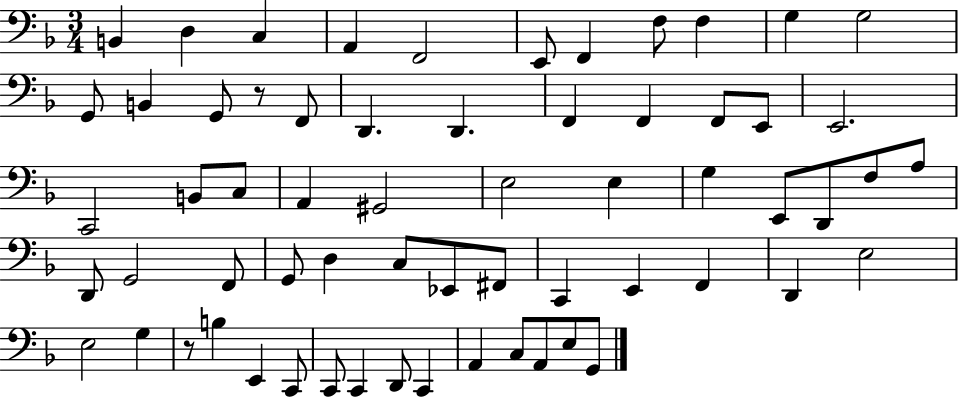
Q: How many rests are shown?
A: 2